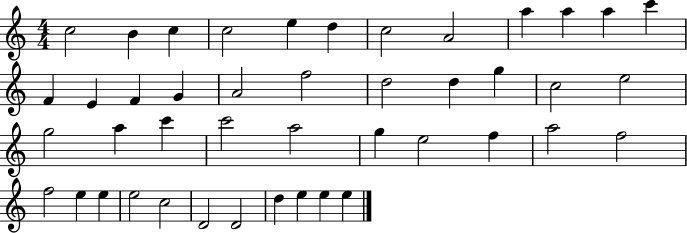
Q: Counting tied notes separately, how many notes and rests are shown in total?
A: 44